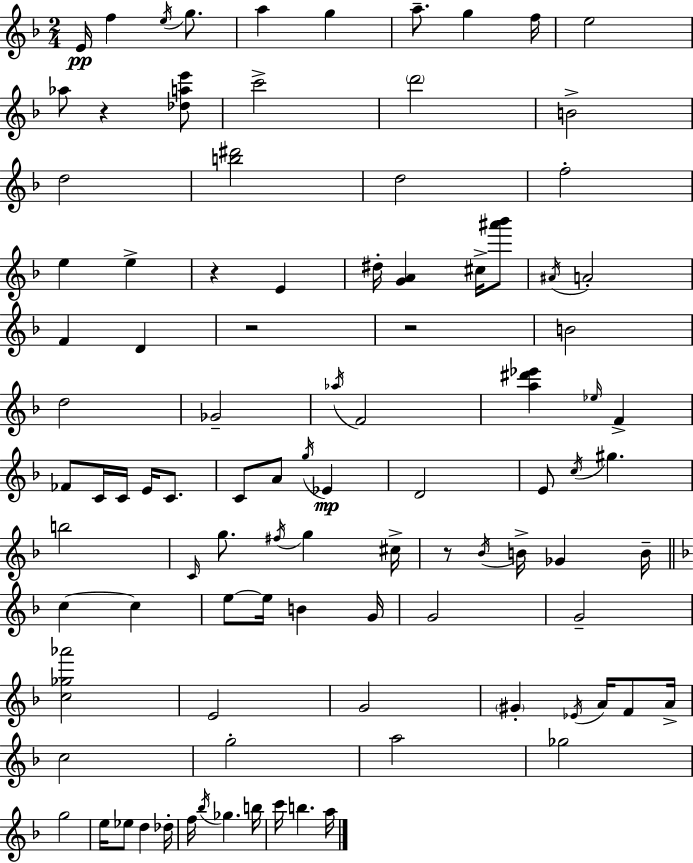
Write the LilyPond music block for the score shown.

{
  \clef treble
  \numericTimeSignature
  \time 2/4
  \key d \minor
  e'16\pp f''4 \acciaccatura { e''16 } g''8. | a''4 g''4 | a''8.-- g''4 f''16 | e''2 | \break aes''8 r4 <des'' a'' e'''>8 | c'''2-> | \parenthesize d'''2 | b'2-> | \break d''2 | <b'' dis'''>2 | d''2 | f''2-. | \break e''4 e''4-> | r4 e'4 | dis''16-. <g' a'>4 cis''16-> <ais''' bes'''>8 | \acciaccatura { ais'16 } a'2-. | \break f'4 d'4 | r2 | r2 | b'2 | \break d''2 | ges'2-- | \acciaccatura { aes''16 } f'2 | <a'' dis''' ees'''>4 \grace { ees''16 } f'4-> | \break fes'8 c'16 c'16 e'16 c'8. | c'8 a'8 \acciaccatura { g''16 }\mp ees'4 | d'2 | e'8 \acciaccatura { c''16 } gis''4. | \break b''2 | \grace { c'16 } g''8. \acciaccatura { fis''16 } g''4 cis''16-> | r8 \acciaccatura { bes'16 } b'16-> ges'4 b'16-- | \bar "||" \break \key f \major c''4~ c''4 | e''8~ e''16 b'4 g'16 | g'2 | g'2-- | \break <c'' ges'' aes'''>2 | e'2 | g'2 | \parenthesize gis'4-. \acciaccatura { ees'16 } a'16 f'8 a'16-> | \break c''2 | g''2-. | a''2 | ges''2 | \break g''2 | e''16 ees''8 d''4 des''16-. | f''16 \acciaccatura { bes''16 } ges''4. b''16 | c'''16 b''4. a''16 | \break \bar "|."
}